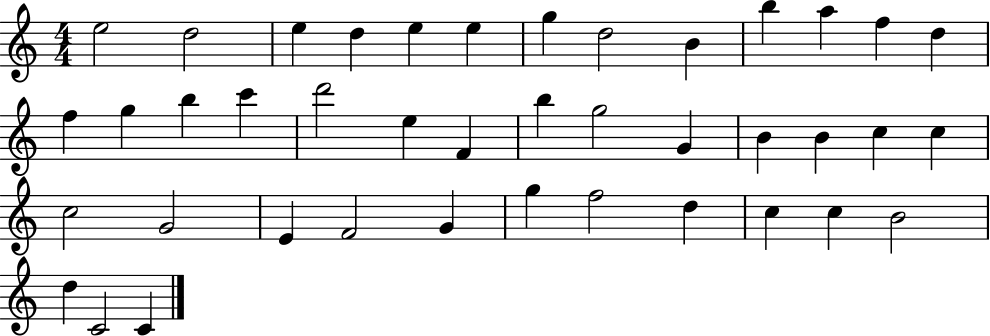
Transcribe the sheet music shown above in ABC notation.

X:1
T:
M:4/4
L:1/8
K:C
e4 d4 | e2 d2 e2 e2 | g2 d4 B2 | b2 a2 f2 d2 |
f2 g2 b2 c'2 | d'4 e2 F2 | b2 g4 G2 | B2 B2 c2 c2 |
c4 G4 | E2 F4 G2 | g2 f4 d2 | c2 c2 B4 |
d2 C4 C2 |]